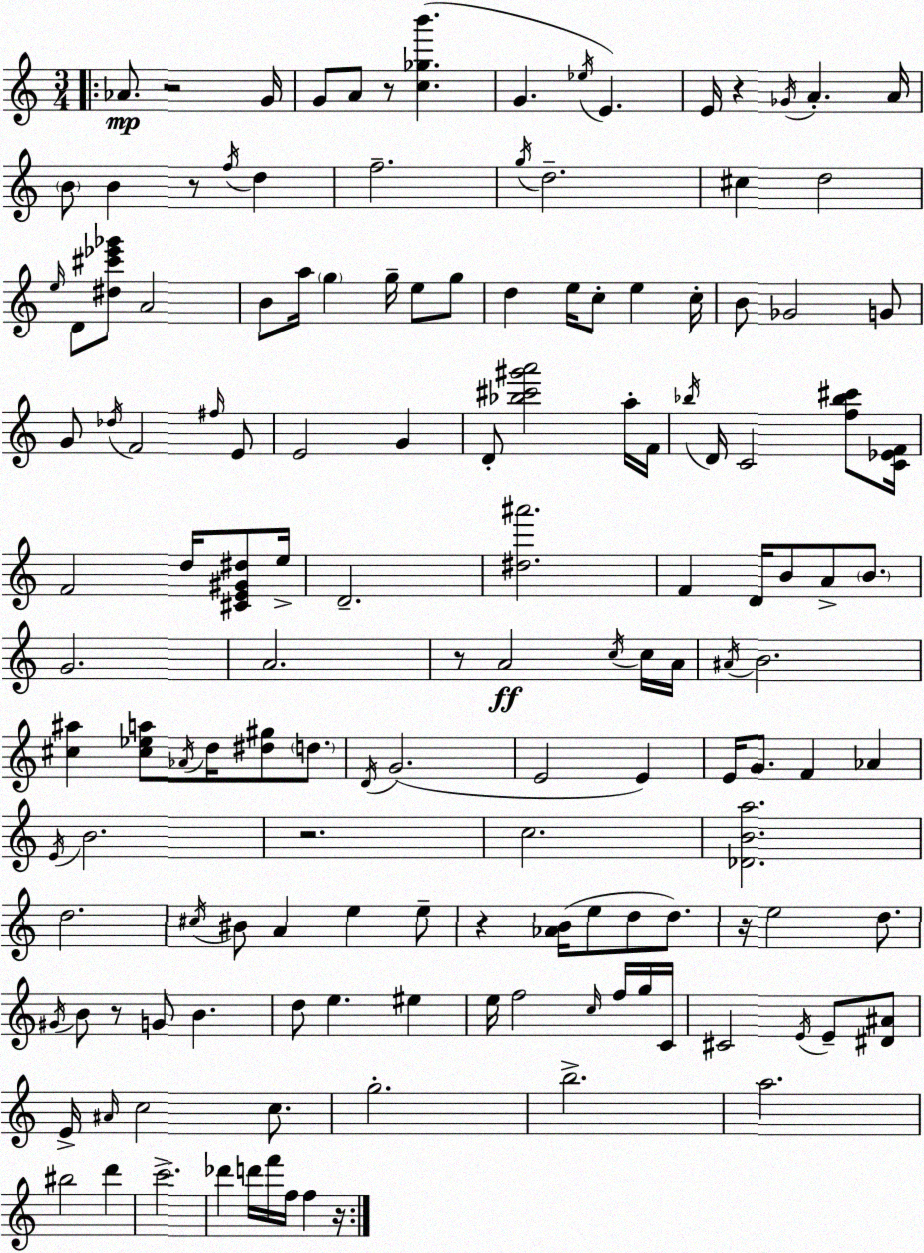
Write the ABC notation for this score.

X:1
T:
M:3/4
L:1/8
K:C
|: !mp!_A3/2 z4 G/2 | G A z ([c_gb']3 | G3 {/_e/2} =E3) | E/2 z2 {/_G/2} .A3 A/2 |
B B2 z {/f/2} d2 | !tenuto!f6 | {/g/2} !tenuto!d6 | ^c2 d4 |
{e/2} D [^d^c'_e'_g'] A4 | B a/2 g2 !tenuto!g/2 e g | d2 e/2 .c e2 .c/2 | B _G4 =G |
G {/_d/2} F4 {^f/2} E | E4 G2 | .D [_b^c'^g'a']4 .a/2 F/2 | {/_b/2} D/2 C4 [f_b^c'] [=C_EF]/2 |
F4 d/2 [^CE^G^d] !accent!e/2 | !tenuto!D6 | [^d^a']6 | F2 D/2 B !accent!A B3/2 |
G6 | A6 | z !ff!A4 {/c/2} c/2 A/2 | {/^A/2} B6 |
[^c^a]2 [^c_e=a] {/_A/2} d/2 [^d^g] =d3/2 | {/D/2} (G6 | E4 E2) | E/2 G3/2 F2 _A2 |
{/E/2} B6 | z6 | c6 | [_DBa]6 |
d6 | {/^c/2} ^B A2 e2 !tenuto!e | z2 ([_AB]/2 e d d3/2) | z/2 e4 d3/2 |
{/^G/2} B z =G B3 | d e3 ^e2 | e/2 f4 {c/2} f/2 g/2 C/2 | ^C4 {/E/2} !tenuto!E [^D^A] |
!accent!E/2 {^A/2} c4 c3/2 | .g6 | !accent!b6 | a6 |
^b4 d'2 | !accent!c'6 | _d'2 =d'/2 f'/2 f/2 f2 z/2 :|